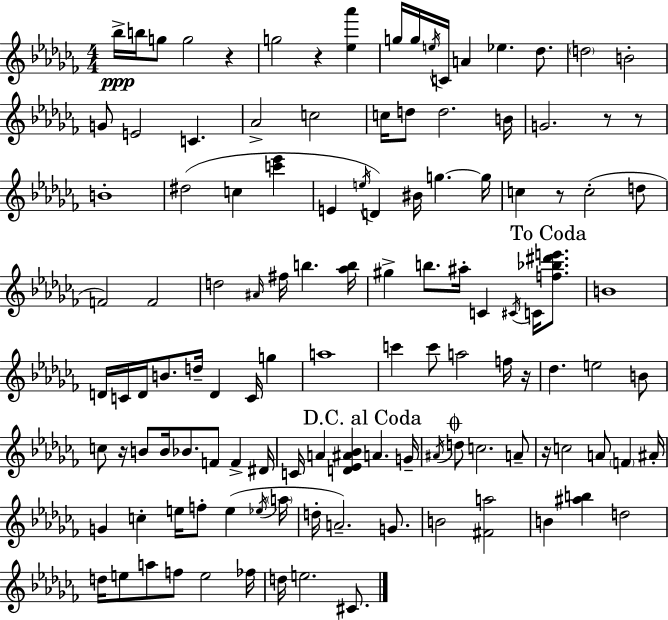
X:1
T:
M:4/4
L:1/8
K:Abm
!ppp!!accent!b/2 =b/2 =g =g4 z2 | =g4 z2 [ea']2 | =g/2 =g/2 {/=e/2} =C/2 =A2 _e3 d3/2 | =d4 .=B4 |
=G =E4 =C3 | !accent!A4 =c4 | =c/2 =d =d6 =B/2 | =G6 z z |
.=B8 | (^d4 =c2 [=c'e']2 | =E2 {/=e/2} =D2) ^B/2 =g3- =g/2 | =c2 z (.=c4 =d |
=F4) =F4 | =d4 {^A/2} ^f/2 =b3 [_a=b]/2 | !accent!^g2 =b3/2 .^a/2 =C2 {/^C/2} =C/2 [=f_b^d'=e']3/2 "^To Coda"| =B8 |
=D/2 =C/2 =D/2 =B3/2 !tenuto!=d/2 =D2 =C/2 =g2 | =a8 | =c'2 =c' =a4 =f/2 z/2 | d3 =e4 =B |
=c z/2 =B =B/2 _B3/2 =F !accent!=F2 ^D/2 | =C/2 =A2 [=DE^AB]2 =A3 !tenuto!=G/2 "^D.C. al Coda"| {/^A/2} !coda!=d =c6 !tenuto!=A | z/2 =c4 =A =F2 .^A/2 |
=G2 .=c2 =e/2 .=f (=e2 {/_e/2} =a/2 | .=d/2 !tenuto!=A6) =G3/2 | =B4 [^F=a]4 | =B2 [^a=b]2 =d4 |
=d/2 =e =a =f =e4 _f/2 | =d/2 =e6 ^C3/2 |]